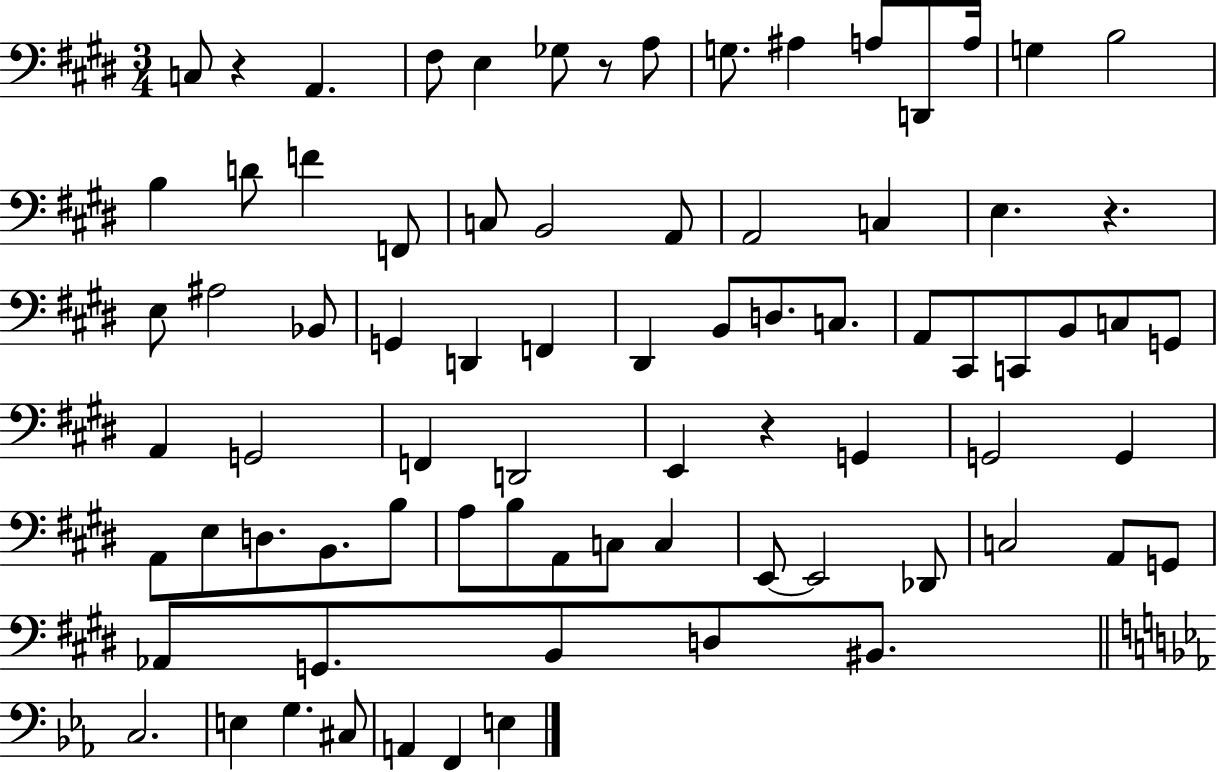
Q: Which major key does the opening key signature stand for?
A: E major